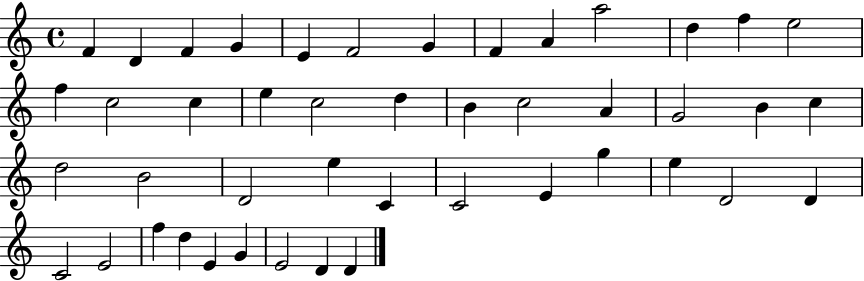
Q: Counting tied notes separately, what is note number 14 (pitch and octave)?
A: F5